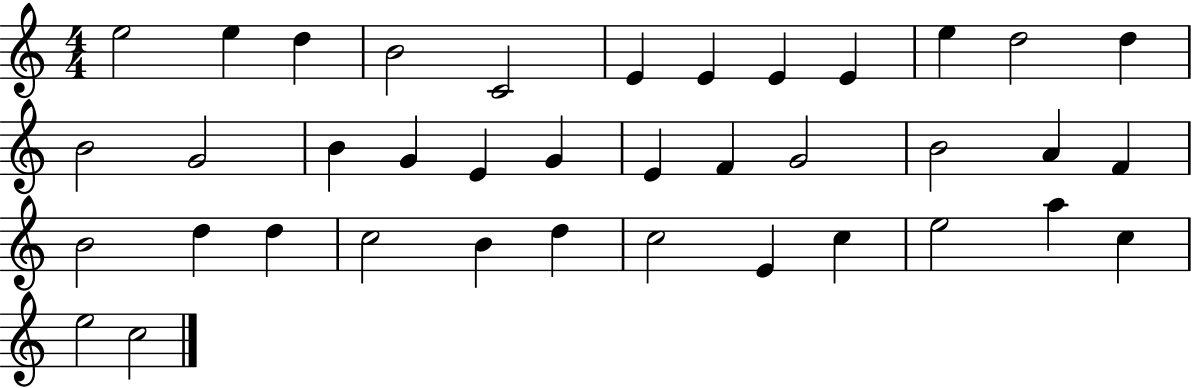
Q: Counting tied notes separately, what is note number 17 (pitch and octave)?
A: E4